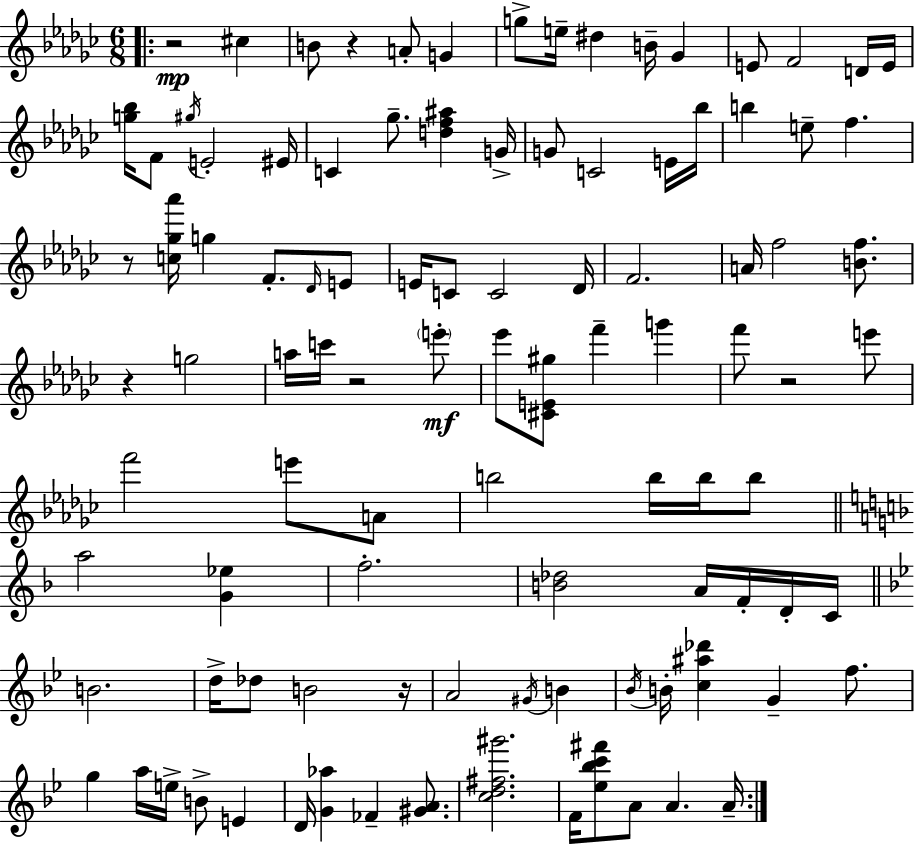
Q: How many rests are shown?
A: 7